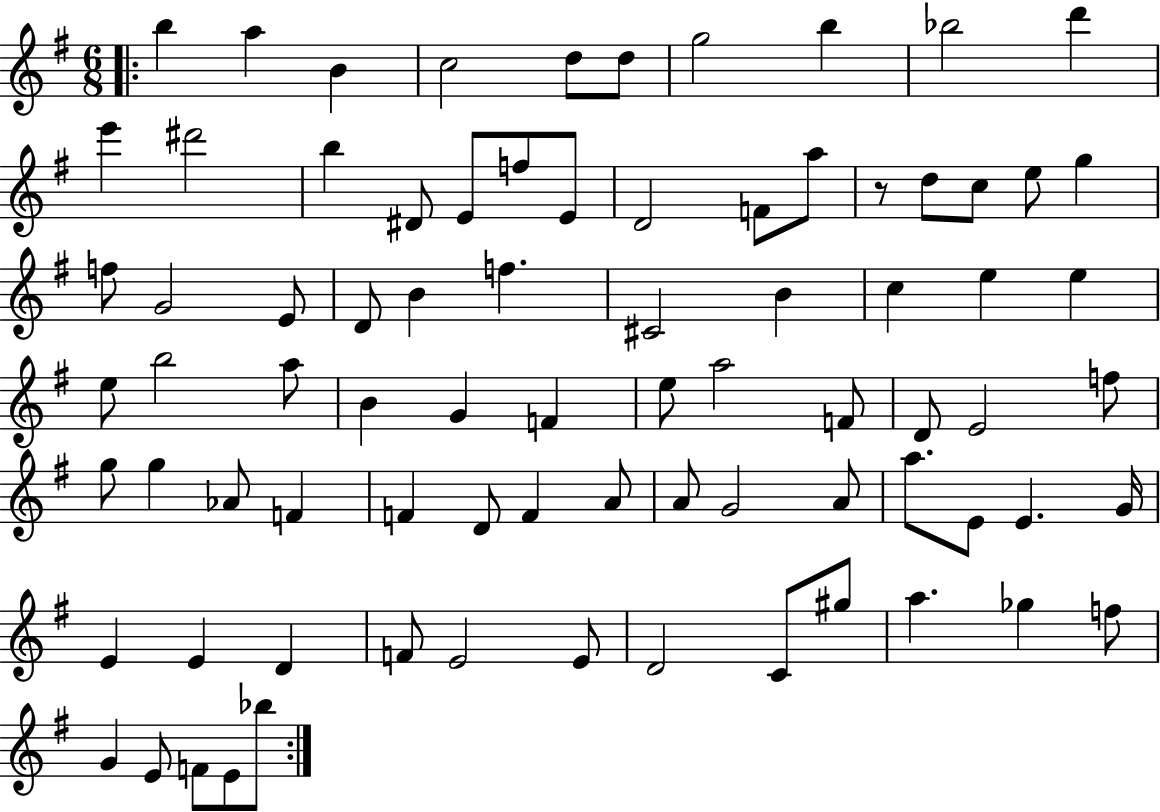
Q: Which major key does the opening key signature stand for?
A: G major